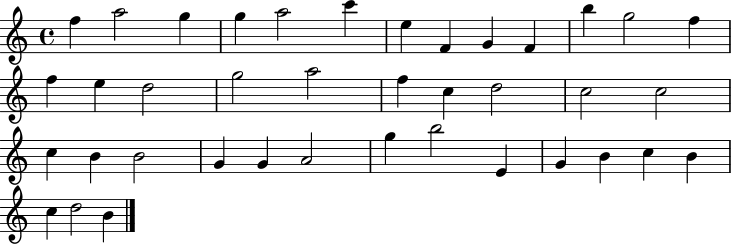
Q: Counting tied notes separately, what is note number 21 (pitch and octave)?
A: D5